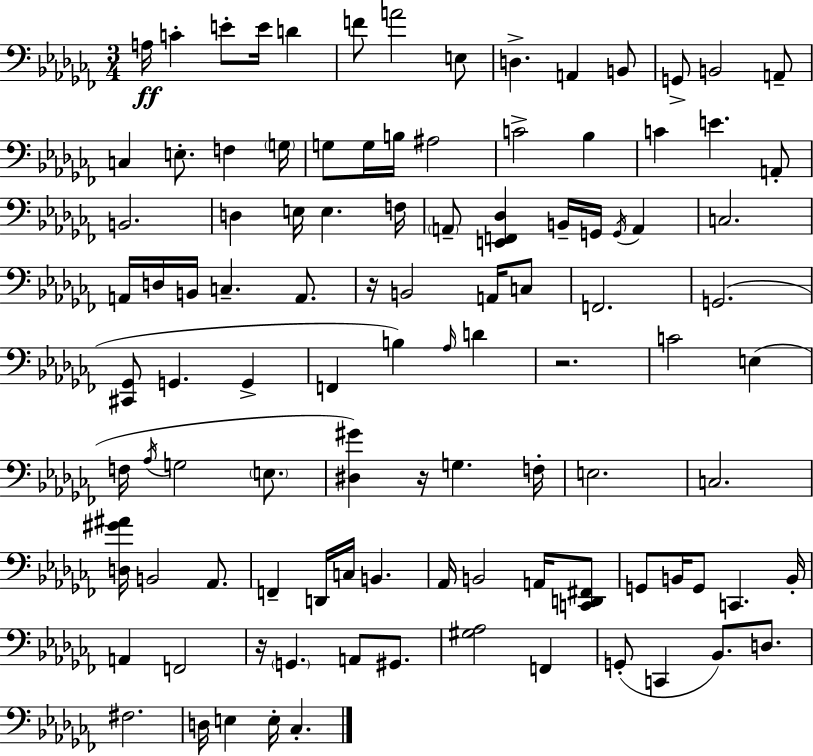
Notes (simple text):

A3/s C4/q E4/e E4/s D4/q F4/e A4/h E3/e D3/q. A2/q B2/e G2/e B2/h A2/e C3/q E3/e. F3/q G3/s G3/e G3/s B3/s A#3/h C4/h Bb3/q C4/q E4/q. A2/e B2/h. D3/q E3/s E3/q. F3/s A2/e [E2,F2,Db3]/q B2/s G2/s {G2/s} A2/q C3/h. A2/s D3/s B2/s C3/q. A2/e. R/s B2/h A2/s C3/e F2/h. G2/h. [C#2,Gb2]/e G2/q. G2/q F2/q B3/q {Ab3/s} D4/q R/h. C4/h E3/q F3/s {Ab3/s} G3/h E3/e. [D#3,G#4]/q R/s G3/q. F3/s E3/h. C3/h. [D3,G#4,A#4]/s B2/h Ab2/e. F2/q D2/s C3/s B2/q. Ab2/s B2/h A2/s [C2,D2,F#2]/e G2/e B2/s G2/e C2/q. B2/s A2/q F2/h R/s G2/q. A2/e G#2/e. [G#3,Ab3]/h F2/q G2/e C2/q Bb2/e. D3/e. F#3/h. D3/s E3/q E3/s Cb3/q.